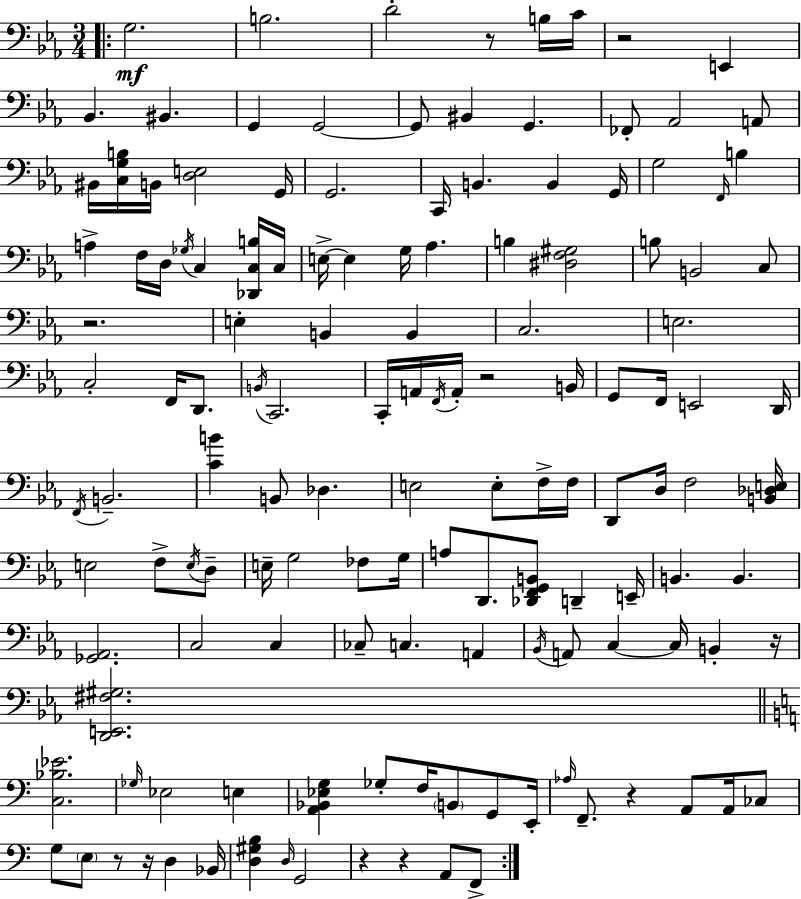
{
  \clef bass
  \numericTimeSignature
  \time 3/4
  \key c \minor
  \repeat volta 2 { \bar ".|:" g2.\mf | b2. | d'2-. r8 b16 c'16 | r2 e,4 | \break bes,4. bis,4. | g,4 g,2~ | g,8 bis,4 g,4. | fes,8-. aes,2 a,8 | \break bis,16 <c g b>16 b,16 <d e>2 g,16 | g,2. | c,16 b,4. b,4 g,16 | g2 \grace { f,16 } b4 | \break a4-> f16 d16 \acciaccatura { ges16 } c4 <des, c b>16 c16 | e16->~ e4 g16 aes4. | b4 <dis f gis>2 | b8 b,2 c8 | \break r2. | e4-. b,4 b,4 | c2. | e2. | \break c2-. f,16 d,8. | \acciaccatura { b,16 } c,2. | c,16-. a,16 \acciaccatura { f,16 } a,16-. r2 b,16 | g,8 f,16 e,2 d,16 | \break \acciaccatura { f,16 } b,2.-- | <c' b'>4 b,8 des4. | e2 e8-. f16-> f16 | d,8 d16 f2 <b, des e>16 | \break e2 f8-> \acciaccatura { e16 } d8-- | e16-- g2 fes8 g16 | a8 d,8. <des, f, g, b,>8 d,4-- e,16-- | b,4. b,4. | \break <ges, aes,>2. | c2 c4 | ces8-- c4. a,4 | \acciaccatura { bes,16 } a,8 c4~ c16 b,4-. r16 | \break <d, e, fis gis>2. | \bar "||" \break \key c \major <c bes ees'>2. | \grace { ges16 } ees2 e4 | <a, bes, ees g>4 ges8-. f16 \parenthesize b,8 g,8 e,16-. | \grace { aes16 } f,8.-- r4 a,8 a,16 ces8 | \break g8 \parenthesize e8 r8 r16 d4 bes,16 | <d gis b>4 \grace { d16 } g,2 | r4 r4 a,8 f,8-> | }
}